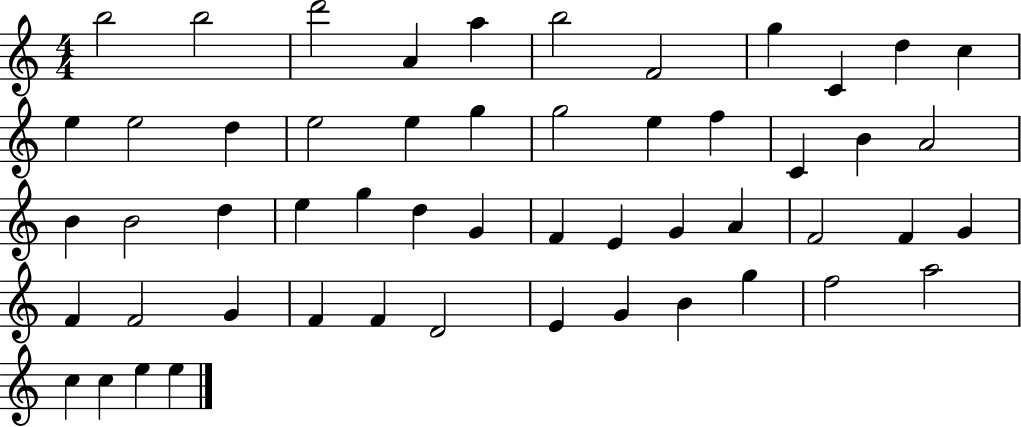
B5/h B5/h D6/h A4/q A5/q B5/h F4/h G5/q C4/q D5/q C5/q E5/q E5/h D5/q E5/h E5/q G5/q G5/h E5/q F5/q C4/q B4/q A4/h B4/q B4/h D5/q E5/q G5/q D5/q G4/q F4/q E4/q G4/q A4/q F4/h F4/q G4/q F4/q F4/h G4/q F4/q F4/q D4/h E4/q G4/q B4/q G5/q F5/h A5/h C5/q C5/q E5/q E5/q